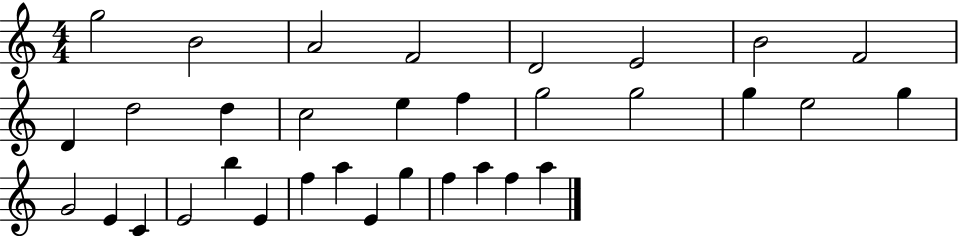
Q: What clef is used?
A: treble